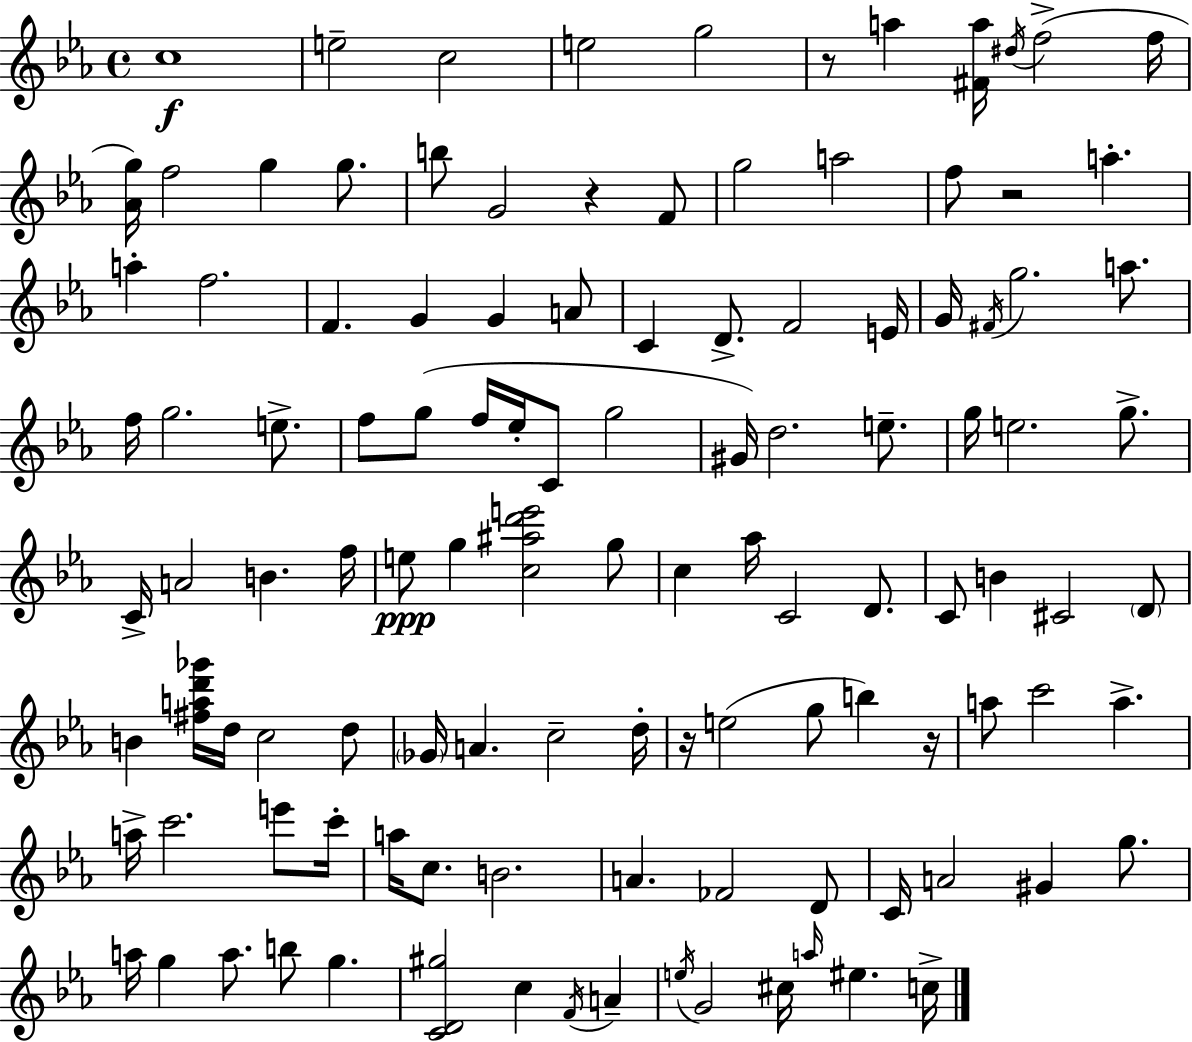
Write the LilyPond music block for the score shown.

{
  \clef treble
  \time 4/4
  \defaultTimeSignature
  \key c \minor
  c''1\f | e''2-- c''2 | e''2 g''2 | r8 a''4 <fis' a''>16 \acciaccatura { dis''16 }( f''2-> f''16 | \break <aes' g''>16) f''2 g''4 g''8. | b''8 g'2 r4 f'8 | g''2 a''2 | f''8 r2 a''4.-. | \break a''4-. f''2. | f'4. g'4 g'4 a'8 | c'4 d'8.-> f'2 e'16 | g'16 \acciaccatura { fis'16 } g''2. a''8. | \break f''16 g''2. e''8.-> | f''8 g''8( f''16 ees''16-. c'8 g''2 | gis'16) d''2. e''8.-- | g''16 e''2. g''8.-> | \break c'16-> a'2 b'4. f''16 | e''8\ppp g''4 <c'' ais'' d''' e'''>2 g''8 | c''4 aes''16 c'2 d'8. | c'8 b'4 cis'2 \parenthesize d'8 | \break b'4 <fis'' a'' d''' ges'''>16 d''16 c''2 d''8 | \parenthesize ges'16 a'4. c''2-- d''16-. | r16 e''2( g''8 b''4) r16 | a''8 c'''2 a''4.-> | \break a''16-> c'''2. e'''8 c'''16-. | a''16 c''8. b'2. | a'4. fes'2 d'8 | c'16 a'2 gis'4 g''8. | \break a''16 g''4 a''8. b''8 g''4. | <c' d' gis''>2 c''4 \acciaccatura { f'16 } a'4-- | \acciaccatura { e''16 } g'2 cis''16 \grace { a''16 } eis''4. c''16-> | \bar "|."
}